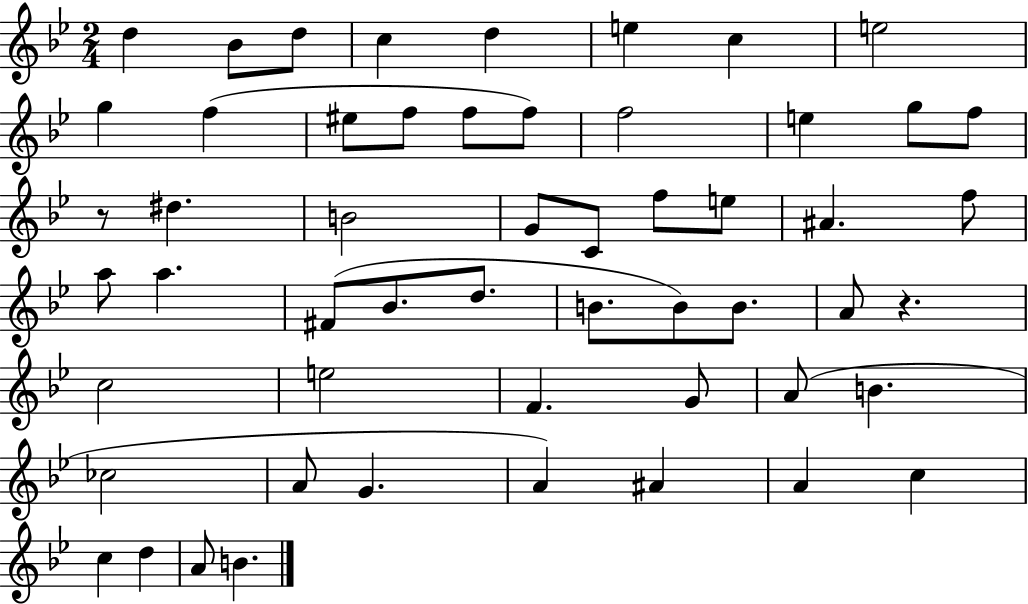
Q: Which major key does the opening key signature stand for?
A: Bb major